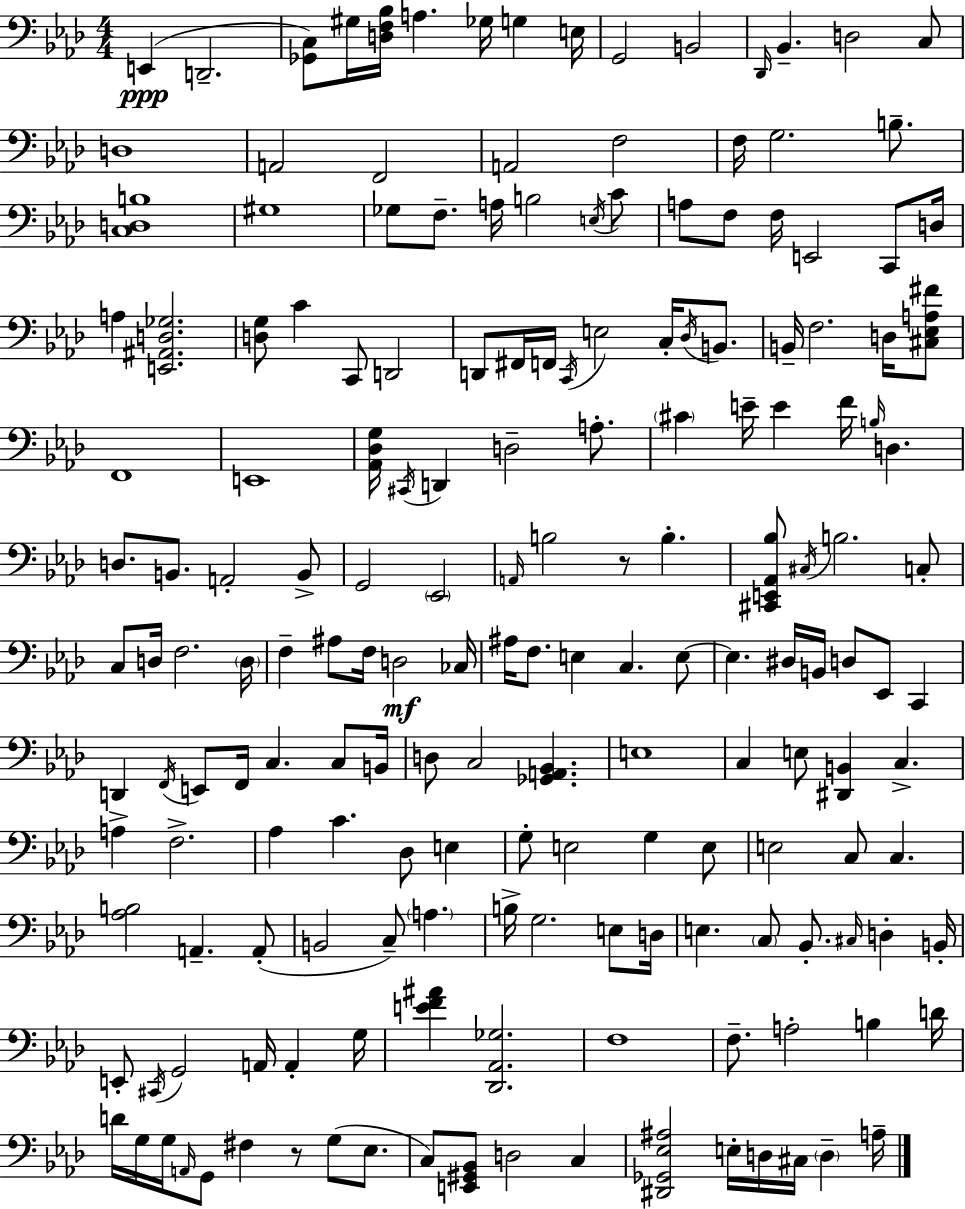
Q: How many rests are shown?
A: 2